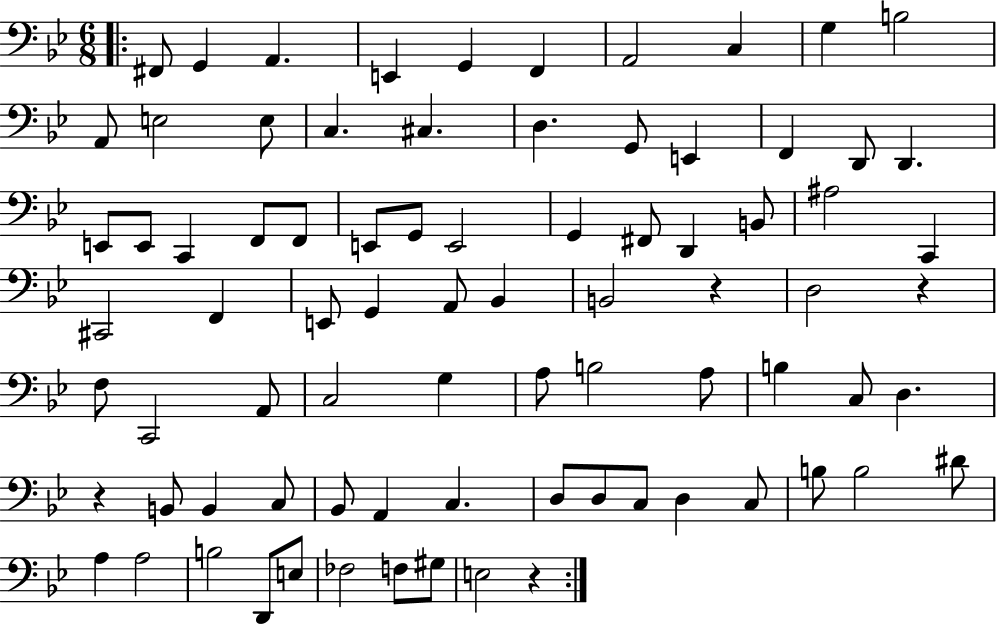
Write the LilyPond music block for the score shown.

{
  \clef bass
  \numericTimeSignature
  \time 6/8
  \key bes \major
  \repeat volta 2 { \bar ".|:" fis,8 g,4 a,4. | e,4 g,4 f,4 | a,2 c4 | g4 b2 | \break a,8 e2 e8 | c4. cis4. | d4. g,8 e,4 | f,4 d,8 d,4. | \break e,8 e,8 c,4 f,8 f,8 | e,8 g,8 e,2 | g,4 fis,8 d,4 b,8 | ais2 c,4 | \break cis,2 f,4 | e,8 g,4 a,8 bes,4 | b,2 r4 | d2 r4 | \break f8 c,2 a,8 | c2 g4 | a8 b2 a8 | b4 c8 d4. | \break r4 b,8 b,4 c8 | bes,8 a,4 c4. | d8 d8 c8 d4 c8 | b8 b2 dis'8 | \break a4 a2 | b2 d,8 e8 | fes2 f8 gis8 | e2 r4 | \break }
}